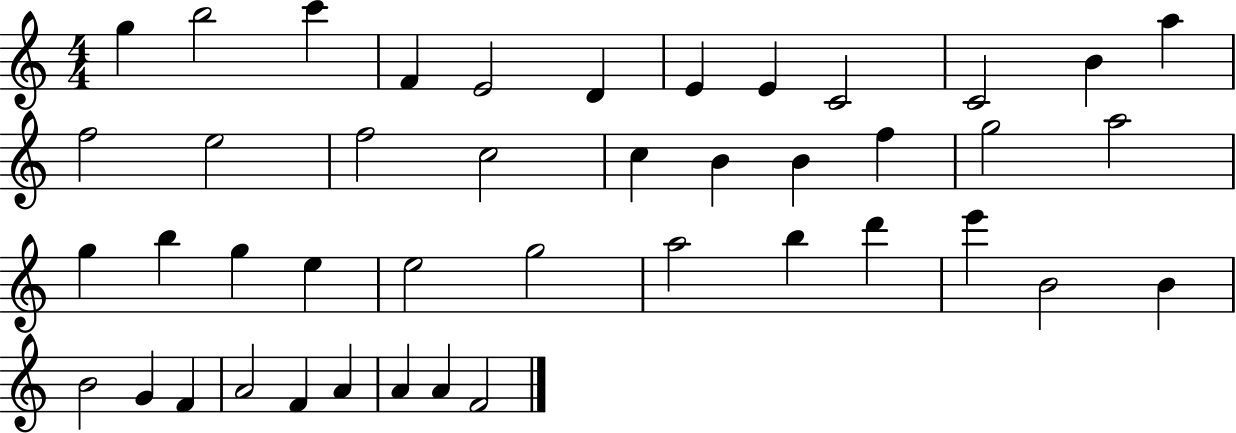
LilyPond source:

{
  \clef treble
  \numericTimeSignature
  \time 4/4
  \key c \major
  g''4 b''2 c'''4 | f'4 e'2 d'4 | e'4 e'4 c'2 | c'2 b'4 a''4 | \break f''2 e''2 | f''2 c''2 | c''4 b'4 b'4 f''4 | g''2 a''2 | \break g''4 b''4 g''4 e''4 | e''2 g''2 | a''2 b''4 d'''4 | e'''4 b'2 b'4 | \break b'2 g'4 f'4 | a'2 f'4 a'4 | a'4 a'4 f'2 | \bar "|."
}